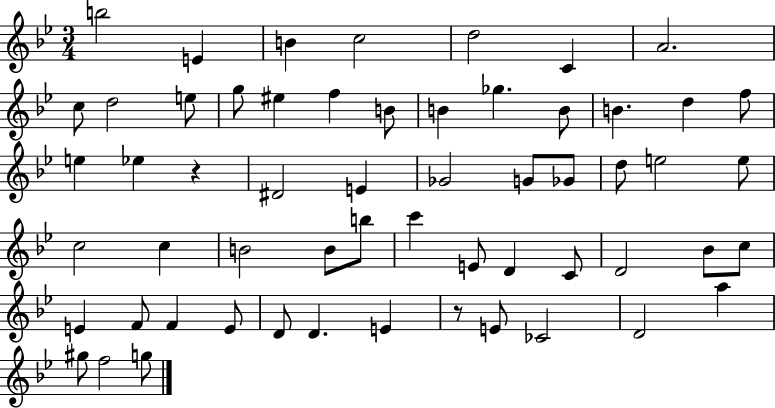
{
  \clef treble
  \numericTimeSignature
  \time 3/4
  \key bes \major
  b''2 e'4 | b'4 c''2 | d''2 c'4 | a'2. | \break c''8 d''2 e''8 | g''8 eis''4 f''4 b'8 | b'4 ges''4. b'8 | b'4. d''4 f''8 | \break e''4 ees''4 r4 | dis'2 e'4 | ges'2 g'8 ges'8 | d''8 e''2 e''8 | \break c''2 c''4 | b'2 b'8 b''8 | c'''4 e'8 d'4 c'8 | d'2 bes'8 c''8 | \break e'4 f'8 f'4 e'8 | d'8 d'4. e'4 | r8 e'8 ces'2 | d'2 a''4 | \break gis''8 f''2 g''8 | \bar "|."
}